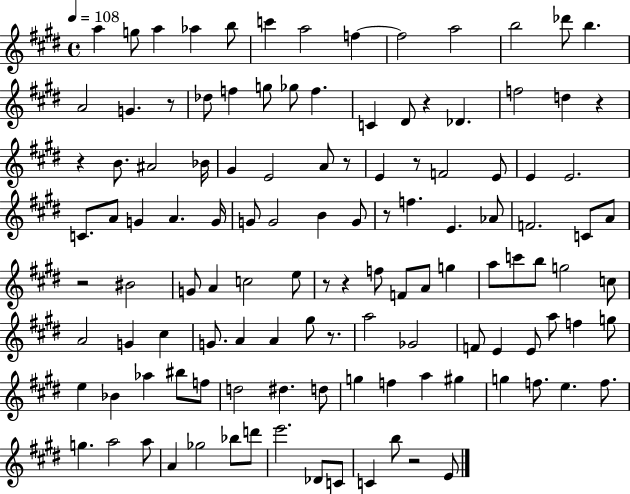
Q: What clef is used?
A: treble